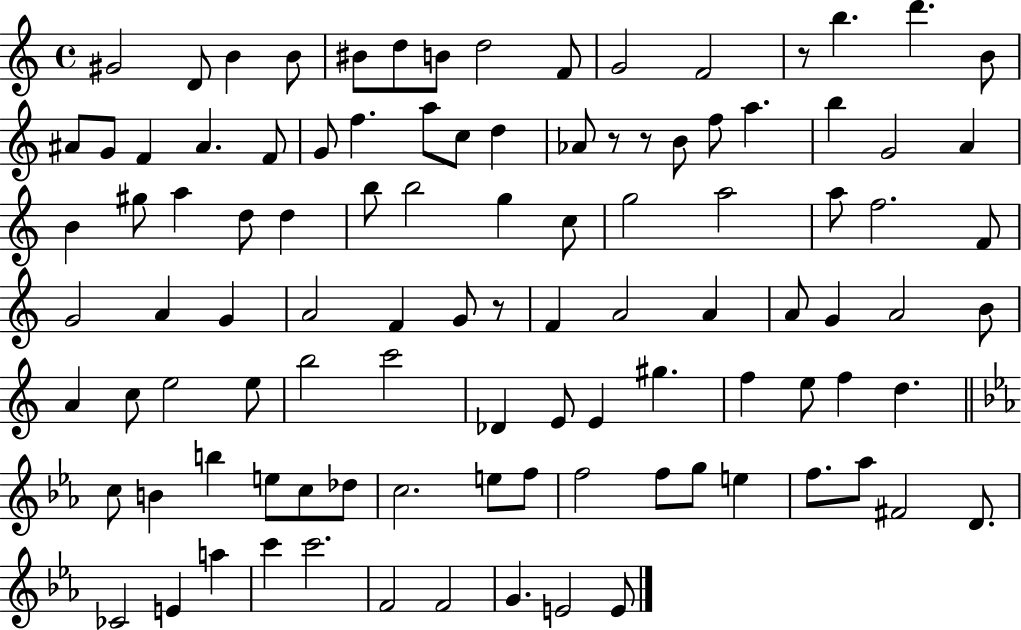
X:1
T:
M:C
L:1/8
K:C
^G4 D B2 B | ^B d =B d4 F | G4 F4 | z b3 d'3 B |
^A G F2 ^A3 F | G f3 a c d2 | _A z z B f =a3 | b2 G4 A2 |
B2 ^g a2 d d2 | b b4 g2 c | g4 a4 | a f6 F |
G4 A2 G2 | A4 F2 G z | F2 A4 A2 | A G2 A4 B |
A2 c e4 e | b4 c'4 | _D2 E E2 ^g3 | f2 e f2 d3 ||
K:Eb
c =B2 =b2 =e c _d | c6 =e f | f4 f g =e2 | f3/2 a ^F4 D3/2 |
_C4 =E2 =a2 | c'2 c'6 | F4 F4 | G3 =E4 =E |]